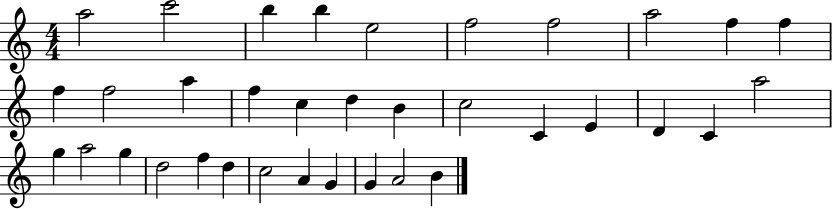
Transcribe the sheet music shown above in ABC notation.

X:1
T:
M:4/4
L:1/8
K:C
a4 c'4 | b2 b2 e4 | f4 f4 | a4 f2 f2 |
f2 f4 a2 | f2 c2 d2 B2 | c4 C2 E2 | D2 C2 a4 |
g2 a4 g2 | d4 f2 d2 | c4 A2 G2 | G2 A4 B2 |]